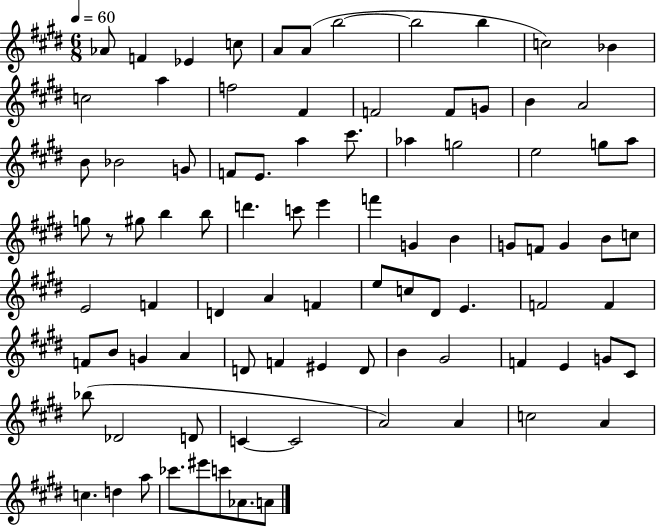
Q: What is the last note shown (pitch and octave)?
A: A4